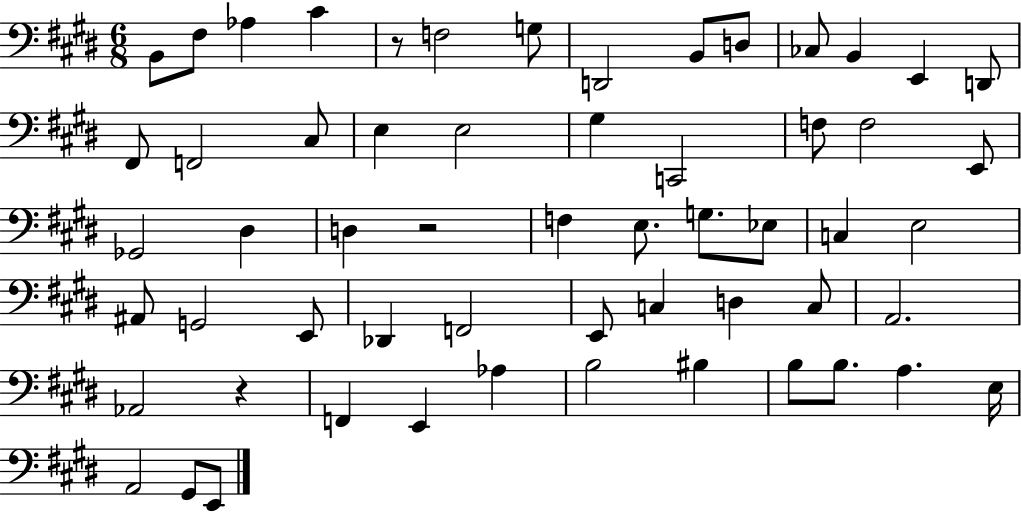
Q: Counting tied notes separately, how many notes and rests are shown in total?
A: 58